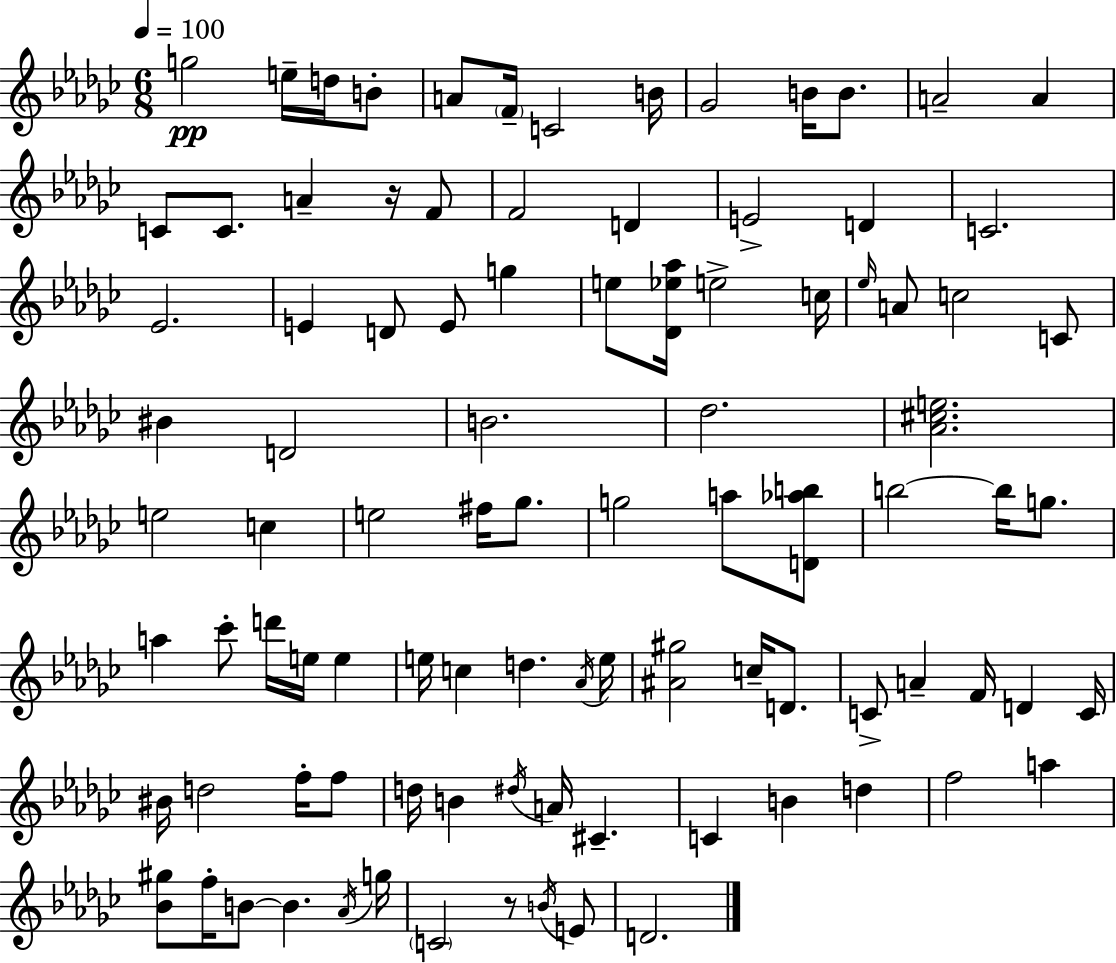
G5/h E5/s D5/s B4/e A4/e F4/s C4/h B4/s Gb4/h B4/s B4/e. A4/h A4/q C4/e C4/e. A4/q R/s F4/e F4/h D4/q E4/h D4/q C4/h. Eb4/h. E4/q D4/e E4/e G5/q E5/e [Db4,Eb5,Ab5]/s E5/h C5/s {Eb5/s} A4/e C5/h C4/e B#4/q D4/h B4/h. Db5/h. [Ab4,C#5,E5]/h. E5/h C5/q E5/h F#5/s Gb5/e. G5/h A5/e [D4,Ab5,B5]/e B5/h B5/s G5/e. A5/q Cb6/e D6/s E5/s E5/q E5/s C5/q D5/q. {Ab4/s} E5/s [A#4,G#5]/h C5/s D4/e. C4/e A4/q F4/s D4/q C4/s B#4/s D5/h F5/s F5/e D5/s B4/q {D#5/s} A4/s C#4/q. C4/q B4/q D5/q F5/h A5/q [Bb4,G#5]/e F5/s B4/e B4/q. {Ab4/s} G5/s C4/h R/e {B4/s} E4/e D4/h.